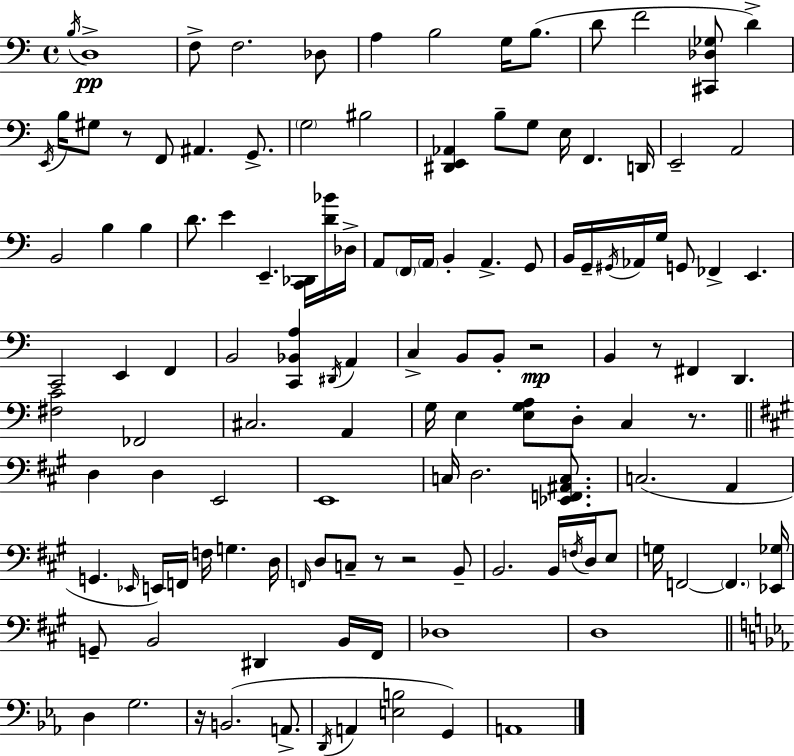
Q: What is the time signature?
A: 4/4